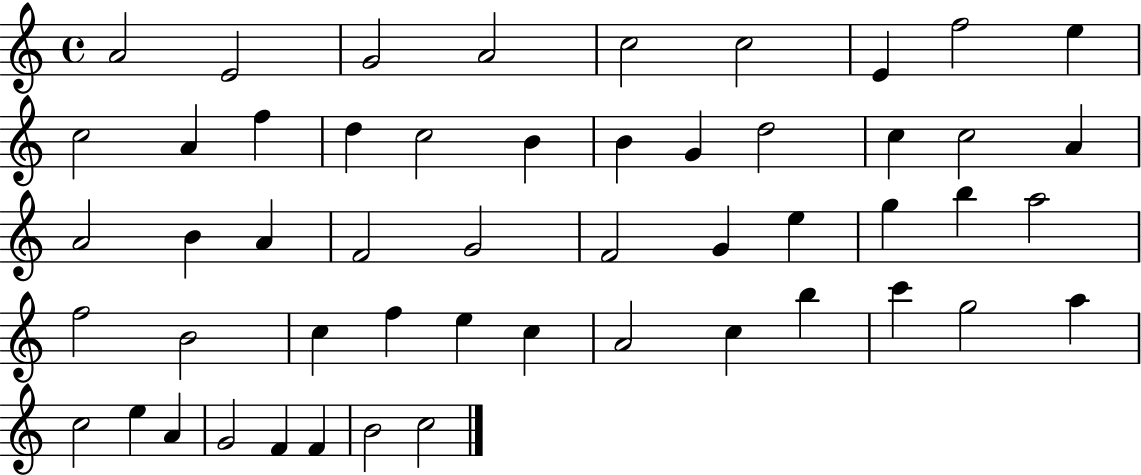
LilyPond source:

{
  \clef treble
  \time 4/4
  \defaultTimeSignature
  \key c \major
  a'2 e'2 | g'2 a'2 | c''2 c''2 | e'4 f''2 e''4 | \break c''2 a'4 f''4 | d''4 c''2 b'4 | b'4 g'4 d''2 | c''4 c''2 a'4 | \break a'2 b'4 a'4 | f'2 g'2 | f'2 g'4 e''4 | g''4 b''4 a''2 | \break f''2 b'2 | c''4 f''4 e''4 c''4 | a'2 c''4 b''4 | c'''4 g''2 a''4 | \break c''2 e''4 a'4 | g'2 f'4 f'4 | b'2 c''2 | \bar "|."
}